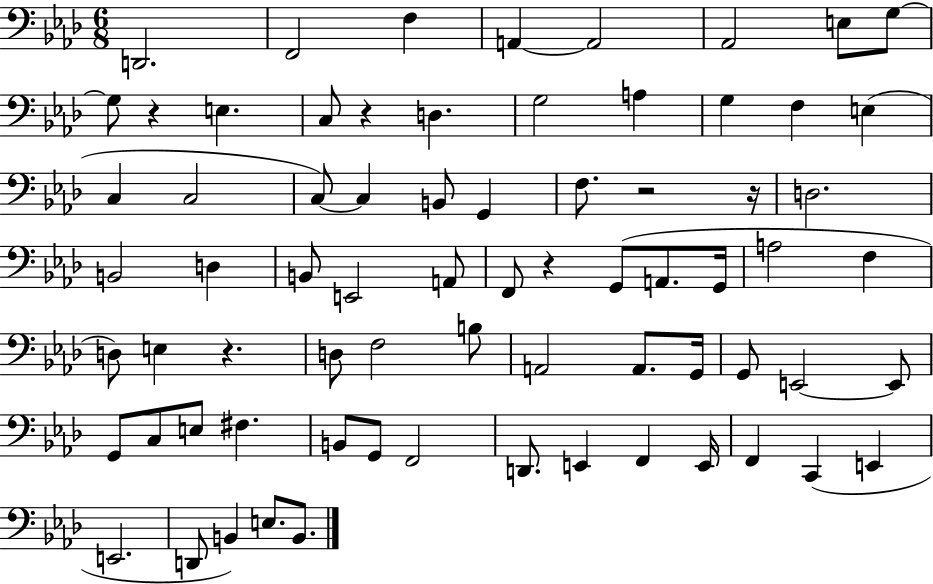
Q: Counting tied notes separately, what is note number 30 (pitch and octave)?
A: A2